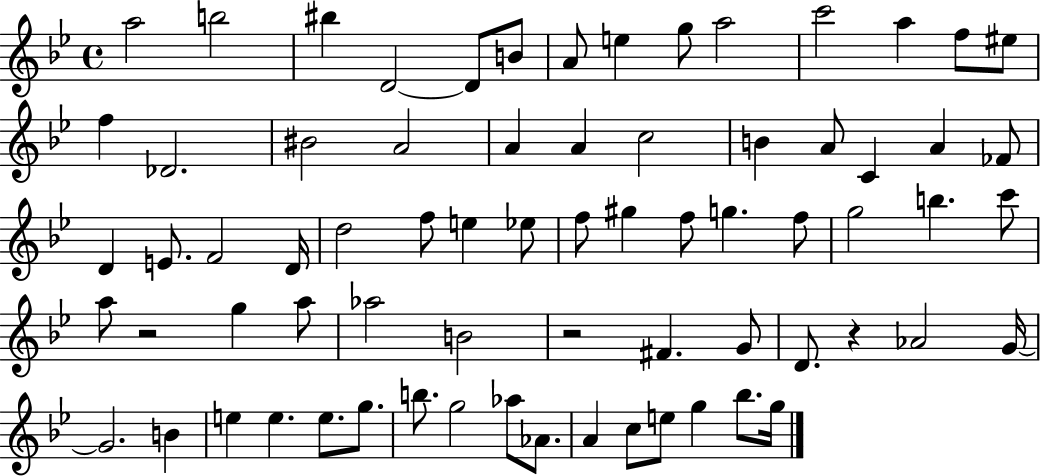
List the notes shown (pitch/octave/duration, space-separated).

A5/h B5/h B#5/q D4/h D4/e B4/e A4/e E5/q G5/e A5/h C6/h A5/q F5/e E#5/e F5/q Db4/h. B#4/h A4/h A4/q A4/q C5/h B4/q A4/e C4/q A4/q Fb4/e D4/q E4/e. F4/h D4/s D5/h F5/e E5/q Eb5/e F5/e G#5/q F5/e G5/q. F5/e G5/h B5/q. C6/e A5/e R/h G5/q A5/e Ab5/h B4/h R/h F#4/q. G4/e D4/e. R/q Ab4/h G4/s G4/h. B4/q E5/q E5/q. E5/e. G5/e. B5/e. G5/h Ab5/e Ab4/e. A4/q C5/e E5/e G5/q Bb5/e. G5/s